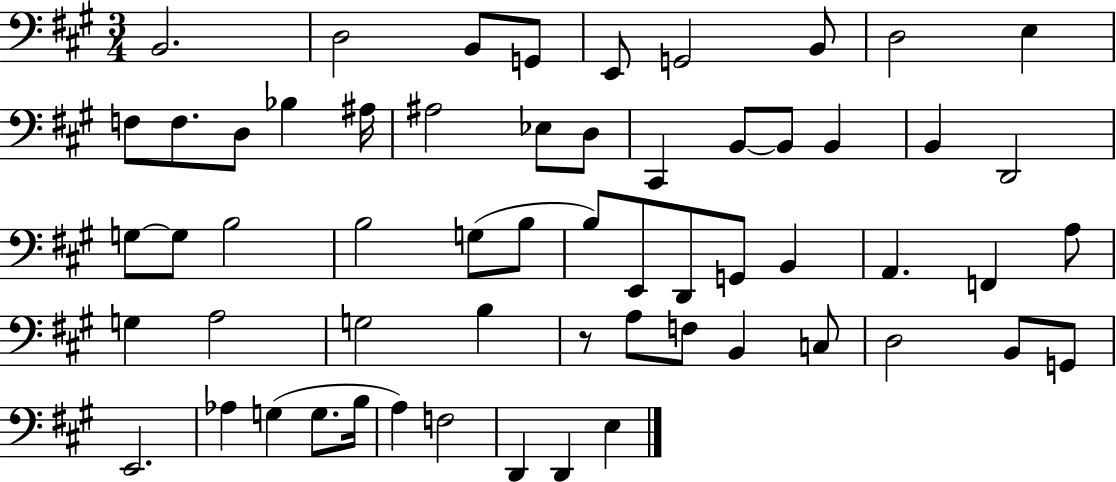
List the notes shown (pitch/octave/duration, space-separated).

B2/h. D3/h B2/e G2/e E2/e G2/h B2/e D3/h E3/q F3/e F3/e. D3/e Bb3/q A#3/s A#3/h Eb3/e D3/e C#2/q B2/e B2/e B2/q B2/q D2/h G3/e G3/e B3/h B3/h G3/e B3/e B3/e E2/e D2/e G2/e B2/q A2/q. F2/q A3/e G3/q A3/h G3/h B3/q R/e A3/e F3/e B2/q C3/e D3/h B2/e G2/e E2/h. Ab3/q G3/q G3/e. B3/s A3/q F3/h D2/q D2/q E3/q